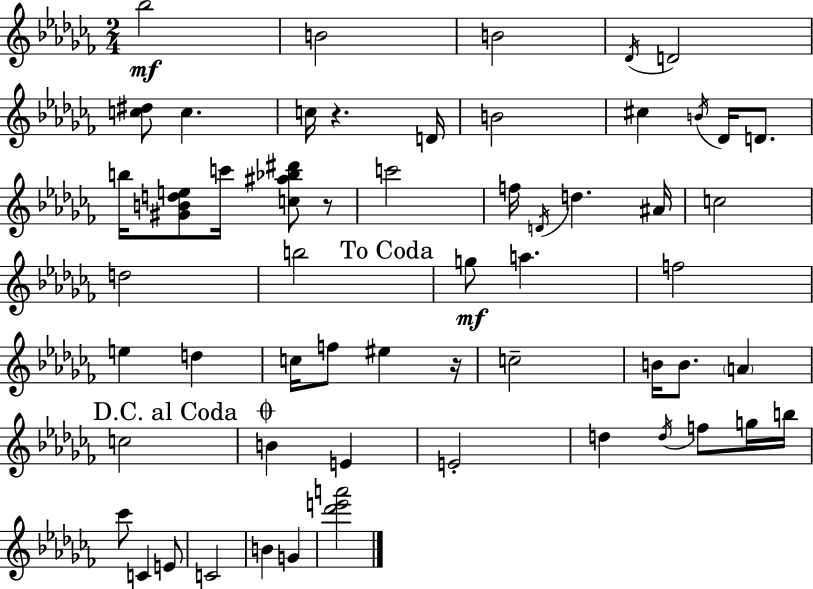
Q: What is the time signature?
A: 2/4